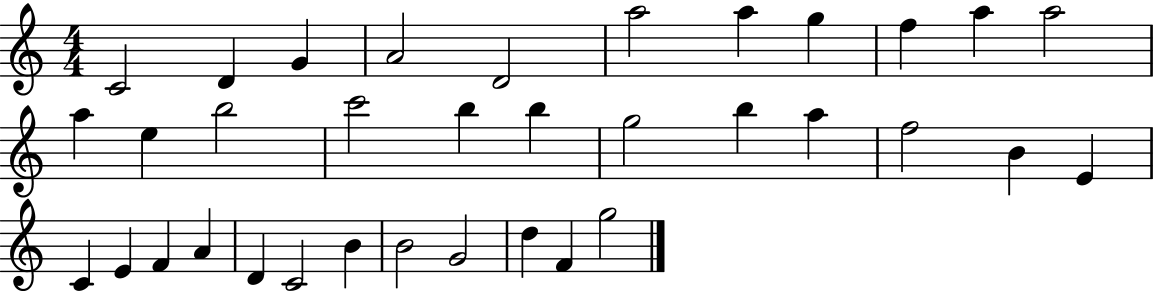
X:1
T:
M:4/4
L:1/8
K:C
C4 D2 G2 | A4 D4 | a4 a2 g2 | f2 a2 a4 |
a2 e2 b4 | c'4 b2 b2 | g4 b2 a2 | f4 B2 E2 |
C2 E2 F2 A2 | D2 C4 B2 | B4 G4 | d2 F2 g4 |]